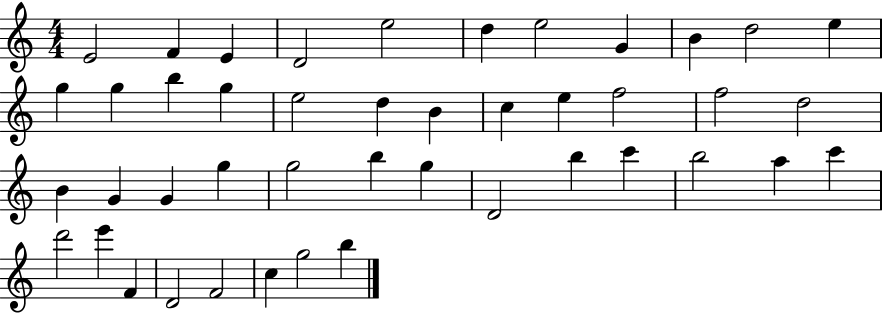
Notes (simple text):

E4/h F4/q E4/q D4/h E5/h D5/q E5/h G4/q B4/q D5/h E5/q G5/q G5/q B5/q G5/q E5/h D5/q B4/q C5/q E5/q F5/h F5/h D5/h B4/q G4/q G4/q G5/q G5/h B5/q G5/q D4/h B5/q C6/q B5/h A5/q C6/q D6/h E6/q F4/q D4/h F4/h C5/q G5/h B5/q